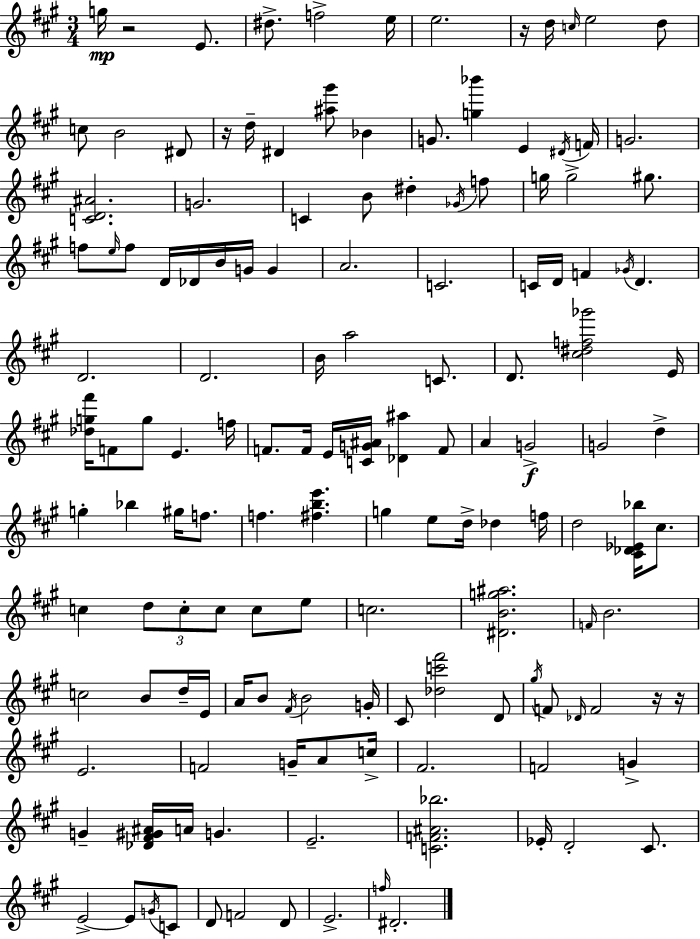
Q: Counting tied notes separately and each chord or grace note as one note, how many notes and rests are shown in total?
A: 143